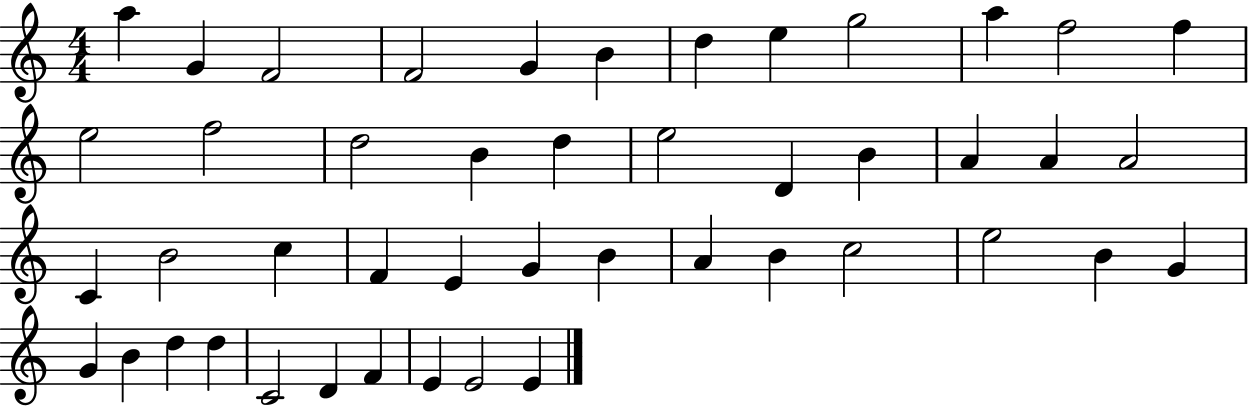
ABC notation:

X:1
T:
M:4/4
L:1/8
K:C
a2 G2 F4 | F4 G2 B2 | d2 e2 g4 | a2 f4 f2 |
e4 f4 | d4 B2 d2 | e4 D2 B2 | A2 A2 A4 |
C2 B4 c2 | F2 E2 G2 B2 | A2 B2 c4 | e4 B2 G2 |
G2 B2 d2 d2 | C4 D2 F2 | E2 E4 E2 |]